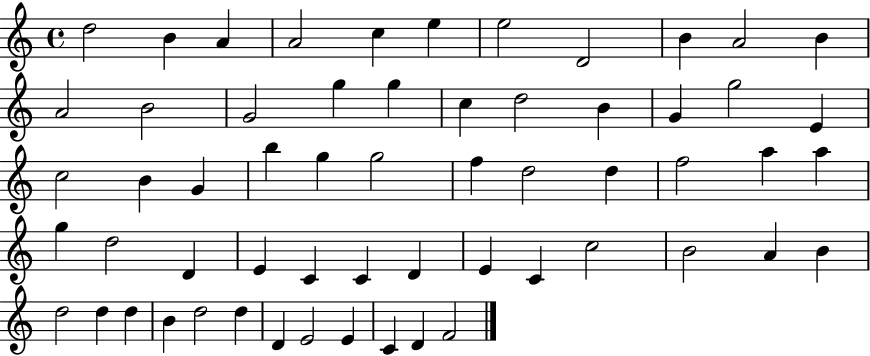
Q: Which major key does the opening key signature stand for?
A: C major